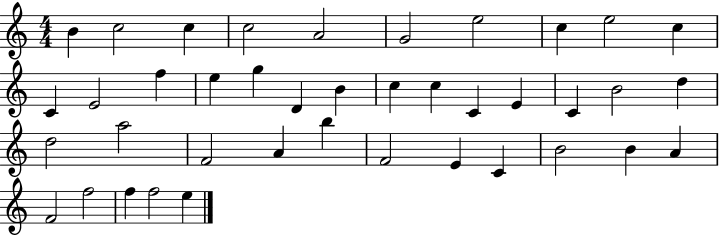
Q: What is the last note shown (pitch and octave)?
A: E5